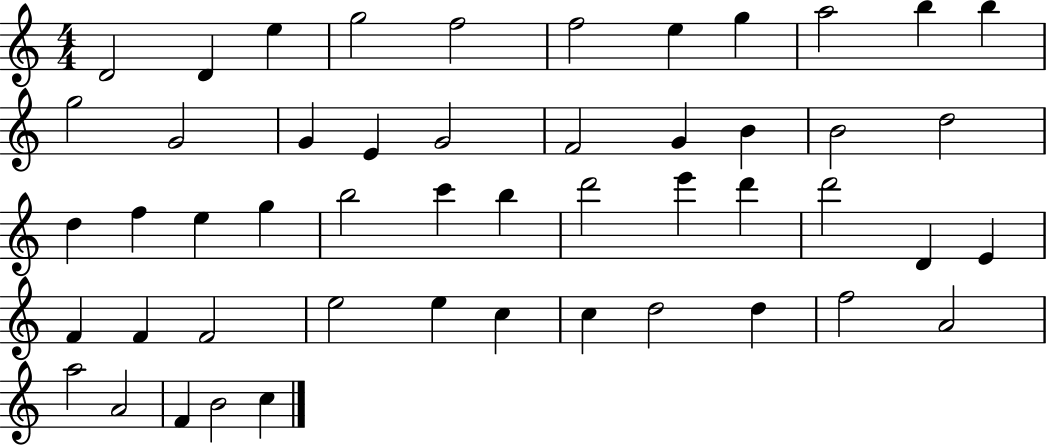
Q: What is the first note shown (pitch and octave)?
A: D4